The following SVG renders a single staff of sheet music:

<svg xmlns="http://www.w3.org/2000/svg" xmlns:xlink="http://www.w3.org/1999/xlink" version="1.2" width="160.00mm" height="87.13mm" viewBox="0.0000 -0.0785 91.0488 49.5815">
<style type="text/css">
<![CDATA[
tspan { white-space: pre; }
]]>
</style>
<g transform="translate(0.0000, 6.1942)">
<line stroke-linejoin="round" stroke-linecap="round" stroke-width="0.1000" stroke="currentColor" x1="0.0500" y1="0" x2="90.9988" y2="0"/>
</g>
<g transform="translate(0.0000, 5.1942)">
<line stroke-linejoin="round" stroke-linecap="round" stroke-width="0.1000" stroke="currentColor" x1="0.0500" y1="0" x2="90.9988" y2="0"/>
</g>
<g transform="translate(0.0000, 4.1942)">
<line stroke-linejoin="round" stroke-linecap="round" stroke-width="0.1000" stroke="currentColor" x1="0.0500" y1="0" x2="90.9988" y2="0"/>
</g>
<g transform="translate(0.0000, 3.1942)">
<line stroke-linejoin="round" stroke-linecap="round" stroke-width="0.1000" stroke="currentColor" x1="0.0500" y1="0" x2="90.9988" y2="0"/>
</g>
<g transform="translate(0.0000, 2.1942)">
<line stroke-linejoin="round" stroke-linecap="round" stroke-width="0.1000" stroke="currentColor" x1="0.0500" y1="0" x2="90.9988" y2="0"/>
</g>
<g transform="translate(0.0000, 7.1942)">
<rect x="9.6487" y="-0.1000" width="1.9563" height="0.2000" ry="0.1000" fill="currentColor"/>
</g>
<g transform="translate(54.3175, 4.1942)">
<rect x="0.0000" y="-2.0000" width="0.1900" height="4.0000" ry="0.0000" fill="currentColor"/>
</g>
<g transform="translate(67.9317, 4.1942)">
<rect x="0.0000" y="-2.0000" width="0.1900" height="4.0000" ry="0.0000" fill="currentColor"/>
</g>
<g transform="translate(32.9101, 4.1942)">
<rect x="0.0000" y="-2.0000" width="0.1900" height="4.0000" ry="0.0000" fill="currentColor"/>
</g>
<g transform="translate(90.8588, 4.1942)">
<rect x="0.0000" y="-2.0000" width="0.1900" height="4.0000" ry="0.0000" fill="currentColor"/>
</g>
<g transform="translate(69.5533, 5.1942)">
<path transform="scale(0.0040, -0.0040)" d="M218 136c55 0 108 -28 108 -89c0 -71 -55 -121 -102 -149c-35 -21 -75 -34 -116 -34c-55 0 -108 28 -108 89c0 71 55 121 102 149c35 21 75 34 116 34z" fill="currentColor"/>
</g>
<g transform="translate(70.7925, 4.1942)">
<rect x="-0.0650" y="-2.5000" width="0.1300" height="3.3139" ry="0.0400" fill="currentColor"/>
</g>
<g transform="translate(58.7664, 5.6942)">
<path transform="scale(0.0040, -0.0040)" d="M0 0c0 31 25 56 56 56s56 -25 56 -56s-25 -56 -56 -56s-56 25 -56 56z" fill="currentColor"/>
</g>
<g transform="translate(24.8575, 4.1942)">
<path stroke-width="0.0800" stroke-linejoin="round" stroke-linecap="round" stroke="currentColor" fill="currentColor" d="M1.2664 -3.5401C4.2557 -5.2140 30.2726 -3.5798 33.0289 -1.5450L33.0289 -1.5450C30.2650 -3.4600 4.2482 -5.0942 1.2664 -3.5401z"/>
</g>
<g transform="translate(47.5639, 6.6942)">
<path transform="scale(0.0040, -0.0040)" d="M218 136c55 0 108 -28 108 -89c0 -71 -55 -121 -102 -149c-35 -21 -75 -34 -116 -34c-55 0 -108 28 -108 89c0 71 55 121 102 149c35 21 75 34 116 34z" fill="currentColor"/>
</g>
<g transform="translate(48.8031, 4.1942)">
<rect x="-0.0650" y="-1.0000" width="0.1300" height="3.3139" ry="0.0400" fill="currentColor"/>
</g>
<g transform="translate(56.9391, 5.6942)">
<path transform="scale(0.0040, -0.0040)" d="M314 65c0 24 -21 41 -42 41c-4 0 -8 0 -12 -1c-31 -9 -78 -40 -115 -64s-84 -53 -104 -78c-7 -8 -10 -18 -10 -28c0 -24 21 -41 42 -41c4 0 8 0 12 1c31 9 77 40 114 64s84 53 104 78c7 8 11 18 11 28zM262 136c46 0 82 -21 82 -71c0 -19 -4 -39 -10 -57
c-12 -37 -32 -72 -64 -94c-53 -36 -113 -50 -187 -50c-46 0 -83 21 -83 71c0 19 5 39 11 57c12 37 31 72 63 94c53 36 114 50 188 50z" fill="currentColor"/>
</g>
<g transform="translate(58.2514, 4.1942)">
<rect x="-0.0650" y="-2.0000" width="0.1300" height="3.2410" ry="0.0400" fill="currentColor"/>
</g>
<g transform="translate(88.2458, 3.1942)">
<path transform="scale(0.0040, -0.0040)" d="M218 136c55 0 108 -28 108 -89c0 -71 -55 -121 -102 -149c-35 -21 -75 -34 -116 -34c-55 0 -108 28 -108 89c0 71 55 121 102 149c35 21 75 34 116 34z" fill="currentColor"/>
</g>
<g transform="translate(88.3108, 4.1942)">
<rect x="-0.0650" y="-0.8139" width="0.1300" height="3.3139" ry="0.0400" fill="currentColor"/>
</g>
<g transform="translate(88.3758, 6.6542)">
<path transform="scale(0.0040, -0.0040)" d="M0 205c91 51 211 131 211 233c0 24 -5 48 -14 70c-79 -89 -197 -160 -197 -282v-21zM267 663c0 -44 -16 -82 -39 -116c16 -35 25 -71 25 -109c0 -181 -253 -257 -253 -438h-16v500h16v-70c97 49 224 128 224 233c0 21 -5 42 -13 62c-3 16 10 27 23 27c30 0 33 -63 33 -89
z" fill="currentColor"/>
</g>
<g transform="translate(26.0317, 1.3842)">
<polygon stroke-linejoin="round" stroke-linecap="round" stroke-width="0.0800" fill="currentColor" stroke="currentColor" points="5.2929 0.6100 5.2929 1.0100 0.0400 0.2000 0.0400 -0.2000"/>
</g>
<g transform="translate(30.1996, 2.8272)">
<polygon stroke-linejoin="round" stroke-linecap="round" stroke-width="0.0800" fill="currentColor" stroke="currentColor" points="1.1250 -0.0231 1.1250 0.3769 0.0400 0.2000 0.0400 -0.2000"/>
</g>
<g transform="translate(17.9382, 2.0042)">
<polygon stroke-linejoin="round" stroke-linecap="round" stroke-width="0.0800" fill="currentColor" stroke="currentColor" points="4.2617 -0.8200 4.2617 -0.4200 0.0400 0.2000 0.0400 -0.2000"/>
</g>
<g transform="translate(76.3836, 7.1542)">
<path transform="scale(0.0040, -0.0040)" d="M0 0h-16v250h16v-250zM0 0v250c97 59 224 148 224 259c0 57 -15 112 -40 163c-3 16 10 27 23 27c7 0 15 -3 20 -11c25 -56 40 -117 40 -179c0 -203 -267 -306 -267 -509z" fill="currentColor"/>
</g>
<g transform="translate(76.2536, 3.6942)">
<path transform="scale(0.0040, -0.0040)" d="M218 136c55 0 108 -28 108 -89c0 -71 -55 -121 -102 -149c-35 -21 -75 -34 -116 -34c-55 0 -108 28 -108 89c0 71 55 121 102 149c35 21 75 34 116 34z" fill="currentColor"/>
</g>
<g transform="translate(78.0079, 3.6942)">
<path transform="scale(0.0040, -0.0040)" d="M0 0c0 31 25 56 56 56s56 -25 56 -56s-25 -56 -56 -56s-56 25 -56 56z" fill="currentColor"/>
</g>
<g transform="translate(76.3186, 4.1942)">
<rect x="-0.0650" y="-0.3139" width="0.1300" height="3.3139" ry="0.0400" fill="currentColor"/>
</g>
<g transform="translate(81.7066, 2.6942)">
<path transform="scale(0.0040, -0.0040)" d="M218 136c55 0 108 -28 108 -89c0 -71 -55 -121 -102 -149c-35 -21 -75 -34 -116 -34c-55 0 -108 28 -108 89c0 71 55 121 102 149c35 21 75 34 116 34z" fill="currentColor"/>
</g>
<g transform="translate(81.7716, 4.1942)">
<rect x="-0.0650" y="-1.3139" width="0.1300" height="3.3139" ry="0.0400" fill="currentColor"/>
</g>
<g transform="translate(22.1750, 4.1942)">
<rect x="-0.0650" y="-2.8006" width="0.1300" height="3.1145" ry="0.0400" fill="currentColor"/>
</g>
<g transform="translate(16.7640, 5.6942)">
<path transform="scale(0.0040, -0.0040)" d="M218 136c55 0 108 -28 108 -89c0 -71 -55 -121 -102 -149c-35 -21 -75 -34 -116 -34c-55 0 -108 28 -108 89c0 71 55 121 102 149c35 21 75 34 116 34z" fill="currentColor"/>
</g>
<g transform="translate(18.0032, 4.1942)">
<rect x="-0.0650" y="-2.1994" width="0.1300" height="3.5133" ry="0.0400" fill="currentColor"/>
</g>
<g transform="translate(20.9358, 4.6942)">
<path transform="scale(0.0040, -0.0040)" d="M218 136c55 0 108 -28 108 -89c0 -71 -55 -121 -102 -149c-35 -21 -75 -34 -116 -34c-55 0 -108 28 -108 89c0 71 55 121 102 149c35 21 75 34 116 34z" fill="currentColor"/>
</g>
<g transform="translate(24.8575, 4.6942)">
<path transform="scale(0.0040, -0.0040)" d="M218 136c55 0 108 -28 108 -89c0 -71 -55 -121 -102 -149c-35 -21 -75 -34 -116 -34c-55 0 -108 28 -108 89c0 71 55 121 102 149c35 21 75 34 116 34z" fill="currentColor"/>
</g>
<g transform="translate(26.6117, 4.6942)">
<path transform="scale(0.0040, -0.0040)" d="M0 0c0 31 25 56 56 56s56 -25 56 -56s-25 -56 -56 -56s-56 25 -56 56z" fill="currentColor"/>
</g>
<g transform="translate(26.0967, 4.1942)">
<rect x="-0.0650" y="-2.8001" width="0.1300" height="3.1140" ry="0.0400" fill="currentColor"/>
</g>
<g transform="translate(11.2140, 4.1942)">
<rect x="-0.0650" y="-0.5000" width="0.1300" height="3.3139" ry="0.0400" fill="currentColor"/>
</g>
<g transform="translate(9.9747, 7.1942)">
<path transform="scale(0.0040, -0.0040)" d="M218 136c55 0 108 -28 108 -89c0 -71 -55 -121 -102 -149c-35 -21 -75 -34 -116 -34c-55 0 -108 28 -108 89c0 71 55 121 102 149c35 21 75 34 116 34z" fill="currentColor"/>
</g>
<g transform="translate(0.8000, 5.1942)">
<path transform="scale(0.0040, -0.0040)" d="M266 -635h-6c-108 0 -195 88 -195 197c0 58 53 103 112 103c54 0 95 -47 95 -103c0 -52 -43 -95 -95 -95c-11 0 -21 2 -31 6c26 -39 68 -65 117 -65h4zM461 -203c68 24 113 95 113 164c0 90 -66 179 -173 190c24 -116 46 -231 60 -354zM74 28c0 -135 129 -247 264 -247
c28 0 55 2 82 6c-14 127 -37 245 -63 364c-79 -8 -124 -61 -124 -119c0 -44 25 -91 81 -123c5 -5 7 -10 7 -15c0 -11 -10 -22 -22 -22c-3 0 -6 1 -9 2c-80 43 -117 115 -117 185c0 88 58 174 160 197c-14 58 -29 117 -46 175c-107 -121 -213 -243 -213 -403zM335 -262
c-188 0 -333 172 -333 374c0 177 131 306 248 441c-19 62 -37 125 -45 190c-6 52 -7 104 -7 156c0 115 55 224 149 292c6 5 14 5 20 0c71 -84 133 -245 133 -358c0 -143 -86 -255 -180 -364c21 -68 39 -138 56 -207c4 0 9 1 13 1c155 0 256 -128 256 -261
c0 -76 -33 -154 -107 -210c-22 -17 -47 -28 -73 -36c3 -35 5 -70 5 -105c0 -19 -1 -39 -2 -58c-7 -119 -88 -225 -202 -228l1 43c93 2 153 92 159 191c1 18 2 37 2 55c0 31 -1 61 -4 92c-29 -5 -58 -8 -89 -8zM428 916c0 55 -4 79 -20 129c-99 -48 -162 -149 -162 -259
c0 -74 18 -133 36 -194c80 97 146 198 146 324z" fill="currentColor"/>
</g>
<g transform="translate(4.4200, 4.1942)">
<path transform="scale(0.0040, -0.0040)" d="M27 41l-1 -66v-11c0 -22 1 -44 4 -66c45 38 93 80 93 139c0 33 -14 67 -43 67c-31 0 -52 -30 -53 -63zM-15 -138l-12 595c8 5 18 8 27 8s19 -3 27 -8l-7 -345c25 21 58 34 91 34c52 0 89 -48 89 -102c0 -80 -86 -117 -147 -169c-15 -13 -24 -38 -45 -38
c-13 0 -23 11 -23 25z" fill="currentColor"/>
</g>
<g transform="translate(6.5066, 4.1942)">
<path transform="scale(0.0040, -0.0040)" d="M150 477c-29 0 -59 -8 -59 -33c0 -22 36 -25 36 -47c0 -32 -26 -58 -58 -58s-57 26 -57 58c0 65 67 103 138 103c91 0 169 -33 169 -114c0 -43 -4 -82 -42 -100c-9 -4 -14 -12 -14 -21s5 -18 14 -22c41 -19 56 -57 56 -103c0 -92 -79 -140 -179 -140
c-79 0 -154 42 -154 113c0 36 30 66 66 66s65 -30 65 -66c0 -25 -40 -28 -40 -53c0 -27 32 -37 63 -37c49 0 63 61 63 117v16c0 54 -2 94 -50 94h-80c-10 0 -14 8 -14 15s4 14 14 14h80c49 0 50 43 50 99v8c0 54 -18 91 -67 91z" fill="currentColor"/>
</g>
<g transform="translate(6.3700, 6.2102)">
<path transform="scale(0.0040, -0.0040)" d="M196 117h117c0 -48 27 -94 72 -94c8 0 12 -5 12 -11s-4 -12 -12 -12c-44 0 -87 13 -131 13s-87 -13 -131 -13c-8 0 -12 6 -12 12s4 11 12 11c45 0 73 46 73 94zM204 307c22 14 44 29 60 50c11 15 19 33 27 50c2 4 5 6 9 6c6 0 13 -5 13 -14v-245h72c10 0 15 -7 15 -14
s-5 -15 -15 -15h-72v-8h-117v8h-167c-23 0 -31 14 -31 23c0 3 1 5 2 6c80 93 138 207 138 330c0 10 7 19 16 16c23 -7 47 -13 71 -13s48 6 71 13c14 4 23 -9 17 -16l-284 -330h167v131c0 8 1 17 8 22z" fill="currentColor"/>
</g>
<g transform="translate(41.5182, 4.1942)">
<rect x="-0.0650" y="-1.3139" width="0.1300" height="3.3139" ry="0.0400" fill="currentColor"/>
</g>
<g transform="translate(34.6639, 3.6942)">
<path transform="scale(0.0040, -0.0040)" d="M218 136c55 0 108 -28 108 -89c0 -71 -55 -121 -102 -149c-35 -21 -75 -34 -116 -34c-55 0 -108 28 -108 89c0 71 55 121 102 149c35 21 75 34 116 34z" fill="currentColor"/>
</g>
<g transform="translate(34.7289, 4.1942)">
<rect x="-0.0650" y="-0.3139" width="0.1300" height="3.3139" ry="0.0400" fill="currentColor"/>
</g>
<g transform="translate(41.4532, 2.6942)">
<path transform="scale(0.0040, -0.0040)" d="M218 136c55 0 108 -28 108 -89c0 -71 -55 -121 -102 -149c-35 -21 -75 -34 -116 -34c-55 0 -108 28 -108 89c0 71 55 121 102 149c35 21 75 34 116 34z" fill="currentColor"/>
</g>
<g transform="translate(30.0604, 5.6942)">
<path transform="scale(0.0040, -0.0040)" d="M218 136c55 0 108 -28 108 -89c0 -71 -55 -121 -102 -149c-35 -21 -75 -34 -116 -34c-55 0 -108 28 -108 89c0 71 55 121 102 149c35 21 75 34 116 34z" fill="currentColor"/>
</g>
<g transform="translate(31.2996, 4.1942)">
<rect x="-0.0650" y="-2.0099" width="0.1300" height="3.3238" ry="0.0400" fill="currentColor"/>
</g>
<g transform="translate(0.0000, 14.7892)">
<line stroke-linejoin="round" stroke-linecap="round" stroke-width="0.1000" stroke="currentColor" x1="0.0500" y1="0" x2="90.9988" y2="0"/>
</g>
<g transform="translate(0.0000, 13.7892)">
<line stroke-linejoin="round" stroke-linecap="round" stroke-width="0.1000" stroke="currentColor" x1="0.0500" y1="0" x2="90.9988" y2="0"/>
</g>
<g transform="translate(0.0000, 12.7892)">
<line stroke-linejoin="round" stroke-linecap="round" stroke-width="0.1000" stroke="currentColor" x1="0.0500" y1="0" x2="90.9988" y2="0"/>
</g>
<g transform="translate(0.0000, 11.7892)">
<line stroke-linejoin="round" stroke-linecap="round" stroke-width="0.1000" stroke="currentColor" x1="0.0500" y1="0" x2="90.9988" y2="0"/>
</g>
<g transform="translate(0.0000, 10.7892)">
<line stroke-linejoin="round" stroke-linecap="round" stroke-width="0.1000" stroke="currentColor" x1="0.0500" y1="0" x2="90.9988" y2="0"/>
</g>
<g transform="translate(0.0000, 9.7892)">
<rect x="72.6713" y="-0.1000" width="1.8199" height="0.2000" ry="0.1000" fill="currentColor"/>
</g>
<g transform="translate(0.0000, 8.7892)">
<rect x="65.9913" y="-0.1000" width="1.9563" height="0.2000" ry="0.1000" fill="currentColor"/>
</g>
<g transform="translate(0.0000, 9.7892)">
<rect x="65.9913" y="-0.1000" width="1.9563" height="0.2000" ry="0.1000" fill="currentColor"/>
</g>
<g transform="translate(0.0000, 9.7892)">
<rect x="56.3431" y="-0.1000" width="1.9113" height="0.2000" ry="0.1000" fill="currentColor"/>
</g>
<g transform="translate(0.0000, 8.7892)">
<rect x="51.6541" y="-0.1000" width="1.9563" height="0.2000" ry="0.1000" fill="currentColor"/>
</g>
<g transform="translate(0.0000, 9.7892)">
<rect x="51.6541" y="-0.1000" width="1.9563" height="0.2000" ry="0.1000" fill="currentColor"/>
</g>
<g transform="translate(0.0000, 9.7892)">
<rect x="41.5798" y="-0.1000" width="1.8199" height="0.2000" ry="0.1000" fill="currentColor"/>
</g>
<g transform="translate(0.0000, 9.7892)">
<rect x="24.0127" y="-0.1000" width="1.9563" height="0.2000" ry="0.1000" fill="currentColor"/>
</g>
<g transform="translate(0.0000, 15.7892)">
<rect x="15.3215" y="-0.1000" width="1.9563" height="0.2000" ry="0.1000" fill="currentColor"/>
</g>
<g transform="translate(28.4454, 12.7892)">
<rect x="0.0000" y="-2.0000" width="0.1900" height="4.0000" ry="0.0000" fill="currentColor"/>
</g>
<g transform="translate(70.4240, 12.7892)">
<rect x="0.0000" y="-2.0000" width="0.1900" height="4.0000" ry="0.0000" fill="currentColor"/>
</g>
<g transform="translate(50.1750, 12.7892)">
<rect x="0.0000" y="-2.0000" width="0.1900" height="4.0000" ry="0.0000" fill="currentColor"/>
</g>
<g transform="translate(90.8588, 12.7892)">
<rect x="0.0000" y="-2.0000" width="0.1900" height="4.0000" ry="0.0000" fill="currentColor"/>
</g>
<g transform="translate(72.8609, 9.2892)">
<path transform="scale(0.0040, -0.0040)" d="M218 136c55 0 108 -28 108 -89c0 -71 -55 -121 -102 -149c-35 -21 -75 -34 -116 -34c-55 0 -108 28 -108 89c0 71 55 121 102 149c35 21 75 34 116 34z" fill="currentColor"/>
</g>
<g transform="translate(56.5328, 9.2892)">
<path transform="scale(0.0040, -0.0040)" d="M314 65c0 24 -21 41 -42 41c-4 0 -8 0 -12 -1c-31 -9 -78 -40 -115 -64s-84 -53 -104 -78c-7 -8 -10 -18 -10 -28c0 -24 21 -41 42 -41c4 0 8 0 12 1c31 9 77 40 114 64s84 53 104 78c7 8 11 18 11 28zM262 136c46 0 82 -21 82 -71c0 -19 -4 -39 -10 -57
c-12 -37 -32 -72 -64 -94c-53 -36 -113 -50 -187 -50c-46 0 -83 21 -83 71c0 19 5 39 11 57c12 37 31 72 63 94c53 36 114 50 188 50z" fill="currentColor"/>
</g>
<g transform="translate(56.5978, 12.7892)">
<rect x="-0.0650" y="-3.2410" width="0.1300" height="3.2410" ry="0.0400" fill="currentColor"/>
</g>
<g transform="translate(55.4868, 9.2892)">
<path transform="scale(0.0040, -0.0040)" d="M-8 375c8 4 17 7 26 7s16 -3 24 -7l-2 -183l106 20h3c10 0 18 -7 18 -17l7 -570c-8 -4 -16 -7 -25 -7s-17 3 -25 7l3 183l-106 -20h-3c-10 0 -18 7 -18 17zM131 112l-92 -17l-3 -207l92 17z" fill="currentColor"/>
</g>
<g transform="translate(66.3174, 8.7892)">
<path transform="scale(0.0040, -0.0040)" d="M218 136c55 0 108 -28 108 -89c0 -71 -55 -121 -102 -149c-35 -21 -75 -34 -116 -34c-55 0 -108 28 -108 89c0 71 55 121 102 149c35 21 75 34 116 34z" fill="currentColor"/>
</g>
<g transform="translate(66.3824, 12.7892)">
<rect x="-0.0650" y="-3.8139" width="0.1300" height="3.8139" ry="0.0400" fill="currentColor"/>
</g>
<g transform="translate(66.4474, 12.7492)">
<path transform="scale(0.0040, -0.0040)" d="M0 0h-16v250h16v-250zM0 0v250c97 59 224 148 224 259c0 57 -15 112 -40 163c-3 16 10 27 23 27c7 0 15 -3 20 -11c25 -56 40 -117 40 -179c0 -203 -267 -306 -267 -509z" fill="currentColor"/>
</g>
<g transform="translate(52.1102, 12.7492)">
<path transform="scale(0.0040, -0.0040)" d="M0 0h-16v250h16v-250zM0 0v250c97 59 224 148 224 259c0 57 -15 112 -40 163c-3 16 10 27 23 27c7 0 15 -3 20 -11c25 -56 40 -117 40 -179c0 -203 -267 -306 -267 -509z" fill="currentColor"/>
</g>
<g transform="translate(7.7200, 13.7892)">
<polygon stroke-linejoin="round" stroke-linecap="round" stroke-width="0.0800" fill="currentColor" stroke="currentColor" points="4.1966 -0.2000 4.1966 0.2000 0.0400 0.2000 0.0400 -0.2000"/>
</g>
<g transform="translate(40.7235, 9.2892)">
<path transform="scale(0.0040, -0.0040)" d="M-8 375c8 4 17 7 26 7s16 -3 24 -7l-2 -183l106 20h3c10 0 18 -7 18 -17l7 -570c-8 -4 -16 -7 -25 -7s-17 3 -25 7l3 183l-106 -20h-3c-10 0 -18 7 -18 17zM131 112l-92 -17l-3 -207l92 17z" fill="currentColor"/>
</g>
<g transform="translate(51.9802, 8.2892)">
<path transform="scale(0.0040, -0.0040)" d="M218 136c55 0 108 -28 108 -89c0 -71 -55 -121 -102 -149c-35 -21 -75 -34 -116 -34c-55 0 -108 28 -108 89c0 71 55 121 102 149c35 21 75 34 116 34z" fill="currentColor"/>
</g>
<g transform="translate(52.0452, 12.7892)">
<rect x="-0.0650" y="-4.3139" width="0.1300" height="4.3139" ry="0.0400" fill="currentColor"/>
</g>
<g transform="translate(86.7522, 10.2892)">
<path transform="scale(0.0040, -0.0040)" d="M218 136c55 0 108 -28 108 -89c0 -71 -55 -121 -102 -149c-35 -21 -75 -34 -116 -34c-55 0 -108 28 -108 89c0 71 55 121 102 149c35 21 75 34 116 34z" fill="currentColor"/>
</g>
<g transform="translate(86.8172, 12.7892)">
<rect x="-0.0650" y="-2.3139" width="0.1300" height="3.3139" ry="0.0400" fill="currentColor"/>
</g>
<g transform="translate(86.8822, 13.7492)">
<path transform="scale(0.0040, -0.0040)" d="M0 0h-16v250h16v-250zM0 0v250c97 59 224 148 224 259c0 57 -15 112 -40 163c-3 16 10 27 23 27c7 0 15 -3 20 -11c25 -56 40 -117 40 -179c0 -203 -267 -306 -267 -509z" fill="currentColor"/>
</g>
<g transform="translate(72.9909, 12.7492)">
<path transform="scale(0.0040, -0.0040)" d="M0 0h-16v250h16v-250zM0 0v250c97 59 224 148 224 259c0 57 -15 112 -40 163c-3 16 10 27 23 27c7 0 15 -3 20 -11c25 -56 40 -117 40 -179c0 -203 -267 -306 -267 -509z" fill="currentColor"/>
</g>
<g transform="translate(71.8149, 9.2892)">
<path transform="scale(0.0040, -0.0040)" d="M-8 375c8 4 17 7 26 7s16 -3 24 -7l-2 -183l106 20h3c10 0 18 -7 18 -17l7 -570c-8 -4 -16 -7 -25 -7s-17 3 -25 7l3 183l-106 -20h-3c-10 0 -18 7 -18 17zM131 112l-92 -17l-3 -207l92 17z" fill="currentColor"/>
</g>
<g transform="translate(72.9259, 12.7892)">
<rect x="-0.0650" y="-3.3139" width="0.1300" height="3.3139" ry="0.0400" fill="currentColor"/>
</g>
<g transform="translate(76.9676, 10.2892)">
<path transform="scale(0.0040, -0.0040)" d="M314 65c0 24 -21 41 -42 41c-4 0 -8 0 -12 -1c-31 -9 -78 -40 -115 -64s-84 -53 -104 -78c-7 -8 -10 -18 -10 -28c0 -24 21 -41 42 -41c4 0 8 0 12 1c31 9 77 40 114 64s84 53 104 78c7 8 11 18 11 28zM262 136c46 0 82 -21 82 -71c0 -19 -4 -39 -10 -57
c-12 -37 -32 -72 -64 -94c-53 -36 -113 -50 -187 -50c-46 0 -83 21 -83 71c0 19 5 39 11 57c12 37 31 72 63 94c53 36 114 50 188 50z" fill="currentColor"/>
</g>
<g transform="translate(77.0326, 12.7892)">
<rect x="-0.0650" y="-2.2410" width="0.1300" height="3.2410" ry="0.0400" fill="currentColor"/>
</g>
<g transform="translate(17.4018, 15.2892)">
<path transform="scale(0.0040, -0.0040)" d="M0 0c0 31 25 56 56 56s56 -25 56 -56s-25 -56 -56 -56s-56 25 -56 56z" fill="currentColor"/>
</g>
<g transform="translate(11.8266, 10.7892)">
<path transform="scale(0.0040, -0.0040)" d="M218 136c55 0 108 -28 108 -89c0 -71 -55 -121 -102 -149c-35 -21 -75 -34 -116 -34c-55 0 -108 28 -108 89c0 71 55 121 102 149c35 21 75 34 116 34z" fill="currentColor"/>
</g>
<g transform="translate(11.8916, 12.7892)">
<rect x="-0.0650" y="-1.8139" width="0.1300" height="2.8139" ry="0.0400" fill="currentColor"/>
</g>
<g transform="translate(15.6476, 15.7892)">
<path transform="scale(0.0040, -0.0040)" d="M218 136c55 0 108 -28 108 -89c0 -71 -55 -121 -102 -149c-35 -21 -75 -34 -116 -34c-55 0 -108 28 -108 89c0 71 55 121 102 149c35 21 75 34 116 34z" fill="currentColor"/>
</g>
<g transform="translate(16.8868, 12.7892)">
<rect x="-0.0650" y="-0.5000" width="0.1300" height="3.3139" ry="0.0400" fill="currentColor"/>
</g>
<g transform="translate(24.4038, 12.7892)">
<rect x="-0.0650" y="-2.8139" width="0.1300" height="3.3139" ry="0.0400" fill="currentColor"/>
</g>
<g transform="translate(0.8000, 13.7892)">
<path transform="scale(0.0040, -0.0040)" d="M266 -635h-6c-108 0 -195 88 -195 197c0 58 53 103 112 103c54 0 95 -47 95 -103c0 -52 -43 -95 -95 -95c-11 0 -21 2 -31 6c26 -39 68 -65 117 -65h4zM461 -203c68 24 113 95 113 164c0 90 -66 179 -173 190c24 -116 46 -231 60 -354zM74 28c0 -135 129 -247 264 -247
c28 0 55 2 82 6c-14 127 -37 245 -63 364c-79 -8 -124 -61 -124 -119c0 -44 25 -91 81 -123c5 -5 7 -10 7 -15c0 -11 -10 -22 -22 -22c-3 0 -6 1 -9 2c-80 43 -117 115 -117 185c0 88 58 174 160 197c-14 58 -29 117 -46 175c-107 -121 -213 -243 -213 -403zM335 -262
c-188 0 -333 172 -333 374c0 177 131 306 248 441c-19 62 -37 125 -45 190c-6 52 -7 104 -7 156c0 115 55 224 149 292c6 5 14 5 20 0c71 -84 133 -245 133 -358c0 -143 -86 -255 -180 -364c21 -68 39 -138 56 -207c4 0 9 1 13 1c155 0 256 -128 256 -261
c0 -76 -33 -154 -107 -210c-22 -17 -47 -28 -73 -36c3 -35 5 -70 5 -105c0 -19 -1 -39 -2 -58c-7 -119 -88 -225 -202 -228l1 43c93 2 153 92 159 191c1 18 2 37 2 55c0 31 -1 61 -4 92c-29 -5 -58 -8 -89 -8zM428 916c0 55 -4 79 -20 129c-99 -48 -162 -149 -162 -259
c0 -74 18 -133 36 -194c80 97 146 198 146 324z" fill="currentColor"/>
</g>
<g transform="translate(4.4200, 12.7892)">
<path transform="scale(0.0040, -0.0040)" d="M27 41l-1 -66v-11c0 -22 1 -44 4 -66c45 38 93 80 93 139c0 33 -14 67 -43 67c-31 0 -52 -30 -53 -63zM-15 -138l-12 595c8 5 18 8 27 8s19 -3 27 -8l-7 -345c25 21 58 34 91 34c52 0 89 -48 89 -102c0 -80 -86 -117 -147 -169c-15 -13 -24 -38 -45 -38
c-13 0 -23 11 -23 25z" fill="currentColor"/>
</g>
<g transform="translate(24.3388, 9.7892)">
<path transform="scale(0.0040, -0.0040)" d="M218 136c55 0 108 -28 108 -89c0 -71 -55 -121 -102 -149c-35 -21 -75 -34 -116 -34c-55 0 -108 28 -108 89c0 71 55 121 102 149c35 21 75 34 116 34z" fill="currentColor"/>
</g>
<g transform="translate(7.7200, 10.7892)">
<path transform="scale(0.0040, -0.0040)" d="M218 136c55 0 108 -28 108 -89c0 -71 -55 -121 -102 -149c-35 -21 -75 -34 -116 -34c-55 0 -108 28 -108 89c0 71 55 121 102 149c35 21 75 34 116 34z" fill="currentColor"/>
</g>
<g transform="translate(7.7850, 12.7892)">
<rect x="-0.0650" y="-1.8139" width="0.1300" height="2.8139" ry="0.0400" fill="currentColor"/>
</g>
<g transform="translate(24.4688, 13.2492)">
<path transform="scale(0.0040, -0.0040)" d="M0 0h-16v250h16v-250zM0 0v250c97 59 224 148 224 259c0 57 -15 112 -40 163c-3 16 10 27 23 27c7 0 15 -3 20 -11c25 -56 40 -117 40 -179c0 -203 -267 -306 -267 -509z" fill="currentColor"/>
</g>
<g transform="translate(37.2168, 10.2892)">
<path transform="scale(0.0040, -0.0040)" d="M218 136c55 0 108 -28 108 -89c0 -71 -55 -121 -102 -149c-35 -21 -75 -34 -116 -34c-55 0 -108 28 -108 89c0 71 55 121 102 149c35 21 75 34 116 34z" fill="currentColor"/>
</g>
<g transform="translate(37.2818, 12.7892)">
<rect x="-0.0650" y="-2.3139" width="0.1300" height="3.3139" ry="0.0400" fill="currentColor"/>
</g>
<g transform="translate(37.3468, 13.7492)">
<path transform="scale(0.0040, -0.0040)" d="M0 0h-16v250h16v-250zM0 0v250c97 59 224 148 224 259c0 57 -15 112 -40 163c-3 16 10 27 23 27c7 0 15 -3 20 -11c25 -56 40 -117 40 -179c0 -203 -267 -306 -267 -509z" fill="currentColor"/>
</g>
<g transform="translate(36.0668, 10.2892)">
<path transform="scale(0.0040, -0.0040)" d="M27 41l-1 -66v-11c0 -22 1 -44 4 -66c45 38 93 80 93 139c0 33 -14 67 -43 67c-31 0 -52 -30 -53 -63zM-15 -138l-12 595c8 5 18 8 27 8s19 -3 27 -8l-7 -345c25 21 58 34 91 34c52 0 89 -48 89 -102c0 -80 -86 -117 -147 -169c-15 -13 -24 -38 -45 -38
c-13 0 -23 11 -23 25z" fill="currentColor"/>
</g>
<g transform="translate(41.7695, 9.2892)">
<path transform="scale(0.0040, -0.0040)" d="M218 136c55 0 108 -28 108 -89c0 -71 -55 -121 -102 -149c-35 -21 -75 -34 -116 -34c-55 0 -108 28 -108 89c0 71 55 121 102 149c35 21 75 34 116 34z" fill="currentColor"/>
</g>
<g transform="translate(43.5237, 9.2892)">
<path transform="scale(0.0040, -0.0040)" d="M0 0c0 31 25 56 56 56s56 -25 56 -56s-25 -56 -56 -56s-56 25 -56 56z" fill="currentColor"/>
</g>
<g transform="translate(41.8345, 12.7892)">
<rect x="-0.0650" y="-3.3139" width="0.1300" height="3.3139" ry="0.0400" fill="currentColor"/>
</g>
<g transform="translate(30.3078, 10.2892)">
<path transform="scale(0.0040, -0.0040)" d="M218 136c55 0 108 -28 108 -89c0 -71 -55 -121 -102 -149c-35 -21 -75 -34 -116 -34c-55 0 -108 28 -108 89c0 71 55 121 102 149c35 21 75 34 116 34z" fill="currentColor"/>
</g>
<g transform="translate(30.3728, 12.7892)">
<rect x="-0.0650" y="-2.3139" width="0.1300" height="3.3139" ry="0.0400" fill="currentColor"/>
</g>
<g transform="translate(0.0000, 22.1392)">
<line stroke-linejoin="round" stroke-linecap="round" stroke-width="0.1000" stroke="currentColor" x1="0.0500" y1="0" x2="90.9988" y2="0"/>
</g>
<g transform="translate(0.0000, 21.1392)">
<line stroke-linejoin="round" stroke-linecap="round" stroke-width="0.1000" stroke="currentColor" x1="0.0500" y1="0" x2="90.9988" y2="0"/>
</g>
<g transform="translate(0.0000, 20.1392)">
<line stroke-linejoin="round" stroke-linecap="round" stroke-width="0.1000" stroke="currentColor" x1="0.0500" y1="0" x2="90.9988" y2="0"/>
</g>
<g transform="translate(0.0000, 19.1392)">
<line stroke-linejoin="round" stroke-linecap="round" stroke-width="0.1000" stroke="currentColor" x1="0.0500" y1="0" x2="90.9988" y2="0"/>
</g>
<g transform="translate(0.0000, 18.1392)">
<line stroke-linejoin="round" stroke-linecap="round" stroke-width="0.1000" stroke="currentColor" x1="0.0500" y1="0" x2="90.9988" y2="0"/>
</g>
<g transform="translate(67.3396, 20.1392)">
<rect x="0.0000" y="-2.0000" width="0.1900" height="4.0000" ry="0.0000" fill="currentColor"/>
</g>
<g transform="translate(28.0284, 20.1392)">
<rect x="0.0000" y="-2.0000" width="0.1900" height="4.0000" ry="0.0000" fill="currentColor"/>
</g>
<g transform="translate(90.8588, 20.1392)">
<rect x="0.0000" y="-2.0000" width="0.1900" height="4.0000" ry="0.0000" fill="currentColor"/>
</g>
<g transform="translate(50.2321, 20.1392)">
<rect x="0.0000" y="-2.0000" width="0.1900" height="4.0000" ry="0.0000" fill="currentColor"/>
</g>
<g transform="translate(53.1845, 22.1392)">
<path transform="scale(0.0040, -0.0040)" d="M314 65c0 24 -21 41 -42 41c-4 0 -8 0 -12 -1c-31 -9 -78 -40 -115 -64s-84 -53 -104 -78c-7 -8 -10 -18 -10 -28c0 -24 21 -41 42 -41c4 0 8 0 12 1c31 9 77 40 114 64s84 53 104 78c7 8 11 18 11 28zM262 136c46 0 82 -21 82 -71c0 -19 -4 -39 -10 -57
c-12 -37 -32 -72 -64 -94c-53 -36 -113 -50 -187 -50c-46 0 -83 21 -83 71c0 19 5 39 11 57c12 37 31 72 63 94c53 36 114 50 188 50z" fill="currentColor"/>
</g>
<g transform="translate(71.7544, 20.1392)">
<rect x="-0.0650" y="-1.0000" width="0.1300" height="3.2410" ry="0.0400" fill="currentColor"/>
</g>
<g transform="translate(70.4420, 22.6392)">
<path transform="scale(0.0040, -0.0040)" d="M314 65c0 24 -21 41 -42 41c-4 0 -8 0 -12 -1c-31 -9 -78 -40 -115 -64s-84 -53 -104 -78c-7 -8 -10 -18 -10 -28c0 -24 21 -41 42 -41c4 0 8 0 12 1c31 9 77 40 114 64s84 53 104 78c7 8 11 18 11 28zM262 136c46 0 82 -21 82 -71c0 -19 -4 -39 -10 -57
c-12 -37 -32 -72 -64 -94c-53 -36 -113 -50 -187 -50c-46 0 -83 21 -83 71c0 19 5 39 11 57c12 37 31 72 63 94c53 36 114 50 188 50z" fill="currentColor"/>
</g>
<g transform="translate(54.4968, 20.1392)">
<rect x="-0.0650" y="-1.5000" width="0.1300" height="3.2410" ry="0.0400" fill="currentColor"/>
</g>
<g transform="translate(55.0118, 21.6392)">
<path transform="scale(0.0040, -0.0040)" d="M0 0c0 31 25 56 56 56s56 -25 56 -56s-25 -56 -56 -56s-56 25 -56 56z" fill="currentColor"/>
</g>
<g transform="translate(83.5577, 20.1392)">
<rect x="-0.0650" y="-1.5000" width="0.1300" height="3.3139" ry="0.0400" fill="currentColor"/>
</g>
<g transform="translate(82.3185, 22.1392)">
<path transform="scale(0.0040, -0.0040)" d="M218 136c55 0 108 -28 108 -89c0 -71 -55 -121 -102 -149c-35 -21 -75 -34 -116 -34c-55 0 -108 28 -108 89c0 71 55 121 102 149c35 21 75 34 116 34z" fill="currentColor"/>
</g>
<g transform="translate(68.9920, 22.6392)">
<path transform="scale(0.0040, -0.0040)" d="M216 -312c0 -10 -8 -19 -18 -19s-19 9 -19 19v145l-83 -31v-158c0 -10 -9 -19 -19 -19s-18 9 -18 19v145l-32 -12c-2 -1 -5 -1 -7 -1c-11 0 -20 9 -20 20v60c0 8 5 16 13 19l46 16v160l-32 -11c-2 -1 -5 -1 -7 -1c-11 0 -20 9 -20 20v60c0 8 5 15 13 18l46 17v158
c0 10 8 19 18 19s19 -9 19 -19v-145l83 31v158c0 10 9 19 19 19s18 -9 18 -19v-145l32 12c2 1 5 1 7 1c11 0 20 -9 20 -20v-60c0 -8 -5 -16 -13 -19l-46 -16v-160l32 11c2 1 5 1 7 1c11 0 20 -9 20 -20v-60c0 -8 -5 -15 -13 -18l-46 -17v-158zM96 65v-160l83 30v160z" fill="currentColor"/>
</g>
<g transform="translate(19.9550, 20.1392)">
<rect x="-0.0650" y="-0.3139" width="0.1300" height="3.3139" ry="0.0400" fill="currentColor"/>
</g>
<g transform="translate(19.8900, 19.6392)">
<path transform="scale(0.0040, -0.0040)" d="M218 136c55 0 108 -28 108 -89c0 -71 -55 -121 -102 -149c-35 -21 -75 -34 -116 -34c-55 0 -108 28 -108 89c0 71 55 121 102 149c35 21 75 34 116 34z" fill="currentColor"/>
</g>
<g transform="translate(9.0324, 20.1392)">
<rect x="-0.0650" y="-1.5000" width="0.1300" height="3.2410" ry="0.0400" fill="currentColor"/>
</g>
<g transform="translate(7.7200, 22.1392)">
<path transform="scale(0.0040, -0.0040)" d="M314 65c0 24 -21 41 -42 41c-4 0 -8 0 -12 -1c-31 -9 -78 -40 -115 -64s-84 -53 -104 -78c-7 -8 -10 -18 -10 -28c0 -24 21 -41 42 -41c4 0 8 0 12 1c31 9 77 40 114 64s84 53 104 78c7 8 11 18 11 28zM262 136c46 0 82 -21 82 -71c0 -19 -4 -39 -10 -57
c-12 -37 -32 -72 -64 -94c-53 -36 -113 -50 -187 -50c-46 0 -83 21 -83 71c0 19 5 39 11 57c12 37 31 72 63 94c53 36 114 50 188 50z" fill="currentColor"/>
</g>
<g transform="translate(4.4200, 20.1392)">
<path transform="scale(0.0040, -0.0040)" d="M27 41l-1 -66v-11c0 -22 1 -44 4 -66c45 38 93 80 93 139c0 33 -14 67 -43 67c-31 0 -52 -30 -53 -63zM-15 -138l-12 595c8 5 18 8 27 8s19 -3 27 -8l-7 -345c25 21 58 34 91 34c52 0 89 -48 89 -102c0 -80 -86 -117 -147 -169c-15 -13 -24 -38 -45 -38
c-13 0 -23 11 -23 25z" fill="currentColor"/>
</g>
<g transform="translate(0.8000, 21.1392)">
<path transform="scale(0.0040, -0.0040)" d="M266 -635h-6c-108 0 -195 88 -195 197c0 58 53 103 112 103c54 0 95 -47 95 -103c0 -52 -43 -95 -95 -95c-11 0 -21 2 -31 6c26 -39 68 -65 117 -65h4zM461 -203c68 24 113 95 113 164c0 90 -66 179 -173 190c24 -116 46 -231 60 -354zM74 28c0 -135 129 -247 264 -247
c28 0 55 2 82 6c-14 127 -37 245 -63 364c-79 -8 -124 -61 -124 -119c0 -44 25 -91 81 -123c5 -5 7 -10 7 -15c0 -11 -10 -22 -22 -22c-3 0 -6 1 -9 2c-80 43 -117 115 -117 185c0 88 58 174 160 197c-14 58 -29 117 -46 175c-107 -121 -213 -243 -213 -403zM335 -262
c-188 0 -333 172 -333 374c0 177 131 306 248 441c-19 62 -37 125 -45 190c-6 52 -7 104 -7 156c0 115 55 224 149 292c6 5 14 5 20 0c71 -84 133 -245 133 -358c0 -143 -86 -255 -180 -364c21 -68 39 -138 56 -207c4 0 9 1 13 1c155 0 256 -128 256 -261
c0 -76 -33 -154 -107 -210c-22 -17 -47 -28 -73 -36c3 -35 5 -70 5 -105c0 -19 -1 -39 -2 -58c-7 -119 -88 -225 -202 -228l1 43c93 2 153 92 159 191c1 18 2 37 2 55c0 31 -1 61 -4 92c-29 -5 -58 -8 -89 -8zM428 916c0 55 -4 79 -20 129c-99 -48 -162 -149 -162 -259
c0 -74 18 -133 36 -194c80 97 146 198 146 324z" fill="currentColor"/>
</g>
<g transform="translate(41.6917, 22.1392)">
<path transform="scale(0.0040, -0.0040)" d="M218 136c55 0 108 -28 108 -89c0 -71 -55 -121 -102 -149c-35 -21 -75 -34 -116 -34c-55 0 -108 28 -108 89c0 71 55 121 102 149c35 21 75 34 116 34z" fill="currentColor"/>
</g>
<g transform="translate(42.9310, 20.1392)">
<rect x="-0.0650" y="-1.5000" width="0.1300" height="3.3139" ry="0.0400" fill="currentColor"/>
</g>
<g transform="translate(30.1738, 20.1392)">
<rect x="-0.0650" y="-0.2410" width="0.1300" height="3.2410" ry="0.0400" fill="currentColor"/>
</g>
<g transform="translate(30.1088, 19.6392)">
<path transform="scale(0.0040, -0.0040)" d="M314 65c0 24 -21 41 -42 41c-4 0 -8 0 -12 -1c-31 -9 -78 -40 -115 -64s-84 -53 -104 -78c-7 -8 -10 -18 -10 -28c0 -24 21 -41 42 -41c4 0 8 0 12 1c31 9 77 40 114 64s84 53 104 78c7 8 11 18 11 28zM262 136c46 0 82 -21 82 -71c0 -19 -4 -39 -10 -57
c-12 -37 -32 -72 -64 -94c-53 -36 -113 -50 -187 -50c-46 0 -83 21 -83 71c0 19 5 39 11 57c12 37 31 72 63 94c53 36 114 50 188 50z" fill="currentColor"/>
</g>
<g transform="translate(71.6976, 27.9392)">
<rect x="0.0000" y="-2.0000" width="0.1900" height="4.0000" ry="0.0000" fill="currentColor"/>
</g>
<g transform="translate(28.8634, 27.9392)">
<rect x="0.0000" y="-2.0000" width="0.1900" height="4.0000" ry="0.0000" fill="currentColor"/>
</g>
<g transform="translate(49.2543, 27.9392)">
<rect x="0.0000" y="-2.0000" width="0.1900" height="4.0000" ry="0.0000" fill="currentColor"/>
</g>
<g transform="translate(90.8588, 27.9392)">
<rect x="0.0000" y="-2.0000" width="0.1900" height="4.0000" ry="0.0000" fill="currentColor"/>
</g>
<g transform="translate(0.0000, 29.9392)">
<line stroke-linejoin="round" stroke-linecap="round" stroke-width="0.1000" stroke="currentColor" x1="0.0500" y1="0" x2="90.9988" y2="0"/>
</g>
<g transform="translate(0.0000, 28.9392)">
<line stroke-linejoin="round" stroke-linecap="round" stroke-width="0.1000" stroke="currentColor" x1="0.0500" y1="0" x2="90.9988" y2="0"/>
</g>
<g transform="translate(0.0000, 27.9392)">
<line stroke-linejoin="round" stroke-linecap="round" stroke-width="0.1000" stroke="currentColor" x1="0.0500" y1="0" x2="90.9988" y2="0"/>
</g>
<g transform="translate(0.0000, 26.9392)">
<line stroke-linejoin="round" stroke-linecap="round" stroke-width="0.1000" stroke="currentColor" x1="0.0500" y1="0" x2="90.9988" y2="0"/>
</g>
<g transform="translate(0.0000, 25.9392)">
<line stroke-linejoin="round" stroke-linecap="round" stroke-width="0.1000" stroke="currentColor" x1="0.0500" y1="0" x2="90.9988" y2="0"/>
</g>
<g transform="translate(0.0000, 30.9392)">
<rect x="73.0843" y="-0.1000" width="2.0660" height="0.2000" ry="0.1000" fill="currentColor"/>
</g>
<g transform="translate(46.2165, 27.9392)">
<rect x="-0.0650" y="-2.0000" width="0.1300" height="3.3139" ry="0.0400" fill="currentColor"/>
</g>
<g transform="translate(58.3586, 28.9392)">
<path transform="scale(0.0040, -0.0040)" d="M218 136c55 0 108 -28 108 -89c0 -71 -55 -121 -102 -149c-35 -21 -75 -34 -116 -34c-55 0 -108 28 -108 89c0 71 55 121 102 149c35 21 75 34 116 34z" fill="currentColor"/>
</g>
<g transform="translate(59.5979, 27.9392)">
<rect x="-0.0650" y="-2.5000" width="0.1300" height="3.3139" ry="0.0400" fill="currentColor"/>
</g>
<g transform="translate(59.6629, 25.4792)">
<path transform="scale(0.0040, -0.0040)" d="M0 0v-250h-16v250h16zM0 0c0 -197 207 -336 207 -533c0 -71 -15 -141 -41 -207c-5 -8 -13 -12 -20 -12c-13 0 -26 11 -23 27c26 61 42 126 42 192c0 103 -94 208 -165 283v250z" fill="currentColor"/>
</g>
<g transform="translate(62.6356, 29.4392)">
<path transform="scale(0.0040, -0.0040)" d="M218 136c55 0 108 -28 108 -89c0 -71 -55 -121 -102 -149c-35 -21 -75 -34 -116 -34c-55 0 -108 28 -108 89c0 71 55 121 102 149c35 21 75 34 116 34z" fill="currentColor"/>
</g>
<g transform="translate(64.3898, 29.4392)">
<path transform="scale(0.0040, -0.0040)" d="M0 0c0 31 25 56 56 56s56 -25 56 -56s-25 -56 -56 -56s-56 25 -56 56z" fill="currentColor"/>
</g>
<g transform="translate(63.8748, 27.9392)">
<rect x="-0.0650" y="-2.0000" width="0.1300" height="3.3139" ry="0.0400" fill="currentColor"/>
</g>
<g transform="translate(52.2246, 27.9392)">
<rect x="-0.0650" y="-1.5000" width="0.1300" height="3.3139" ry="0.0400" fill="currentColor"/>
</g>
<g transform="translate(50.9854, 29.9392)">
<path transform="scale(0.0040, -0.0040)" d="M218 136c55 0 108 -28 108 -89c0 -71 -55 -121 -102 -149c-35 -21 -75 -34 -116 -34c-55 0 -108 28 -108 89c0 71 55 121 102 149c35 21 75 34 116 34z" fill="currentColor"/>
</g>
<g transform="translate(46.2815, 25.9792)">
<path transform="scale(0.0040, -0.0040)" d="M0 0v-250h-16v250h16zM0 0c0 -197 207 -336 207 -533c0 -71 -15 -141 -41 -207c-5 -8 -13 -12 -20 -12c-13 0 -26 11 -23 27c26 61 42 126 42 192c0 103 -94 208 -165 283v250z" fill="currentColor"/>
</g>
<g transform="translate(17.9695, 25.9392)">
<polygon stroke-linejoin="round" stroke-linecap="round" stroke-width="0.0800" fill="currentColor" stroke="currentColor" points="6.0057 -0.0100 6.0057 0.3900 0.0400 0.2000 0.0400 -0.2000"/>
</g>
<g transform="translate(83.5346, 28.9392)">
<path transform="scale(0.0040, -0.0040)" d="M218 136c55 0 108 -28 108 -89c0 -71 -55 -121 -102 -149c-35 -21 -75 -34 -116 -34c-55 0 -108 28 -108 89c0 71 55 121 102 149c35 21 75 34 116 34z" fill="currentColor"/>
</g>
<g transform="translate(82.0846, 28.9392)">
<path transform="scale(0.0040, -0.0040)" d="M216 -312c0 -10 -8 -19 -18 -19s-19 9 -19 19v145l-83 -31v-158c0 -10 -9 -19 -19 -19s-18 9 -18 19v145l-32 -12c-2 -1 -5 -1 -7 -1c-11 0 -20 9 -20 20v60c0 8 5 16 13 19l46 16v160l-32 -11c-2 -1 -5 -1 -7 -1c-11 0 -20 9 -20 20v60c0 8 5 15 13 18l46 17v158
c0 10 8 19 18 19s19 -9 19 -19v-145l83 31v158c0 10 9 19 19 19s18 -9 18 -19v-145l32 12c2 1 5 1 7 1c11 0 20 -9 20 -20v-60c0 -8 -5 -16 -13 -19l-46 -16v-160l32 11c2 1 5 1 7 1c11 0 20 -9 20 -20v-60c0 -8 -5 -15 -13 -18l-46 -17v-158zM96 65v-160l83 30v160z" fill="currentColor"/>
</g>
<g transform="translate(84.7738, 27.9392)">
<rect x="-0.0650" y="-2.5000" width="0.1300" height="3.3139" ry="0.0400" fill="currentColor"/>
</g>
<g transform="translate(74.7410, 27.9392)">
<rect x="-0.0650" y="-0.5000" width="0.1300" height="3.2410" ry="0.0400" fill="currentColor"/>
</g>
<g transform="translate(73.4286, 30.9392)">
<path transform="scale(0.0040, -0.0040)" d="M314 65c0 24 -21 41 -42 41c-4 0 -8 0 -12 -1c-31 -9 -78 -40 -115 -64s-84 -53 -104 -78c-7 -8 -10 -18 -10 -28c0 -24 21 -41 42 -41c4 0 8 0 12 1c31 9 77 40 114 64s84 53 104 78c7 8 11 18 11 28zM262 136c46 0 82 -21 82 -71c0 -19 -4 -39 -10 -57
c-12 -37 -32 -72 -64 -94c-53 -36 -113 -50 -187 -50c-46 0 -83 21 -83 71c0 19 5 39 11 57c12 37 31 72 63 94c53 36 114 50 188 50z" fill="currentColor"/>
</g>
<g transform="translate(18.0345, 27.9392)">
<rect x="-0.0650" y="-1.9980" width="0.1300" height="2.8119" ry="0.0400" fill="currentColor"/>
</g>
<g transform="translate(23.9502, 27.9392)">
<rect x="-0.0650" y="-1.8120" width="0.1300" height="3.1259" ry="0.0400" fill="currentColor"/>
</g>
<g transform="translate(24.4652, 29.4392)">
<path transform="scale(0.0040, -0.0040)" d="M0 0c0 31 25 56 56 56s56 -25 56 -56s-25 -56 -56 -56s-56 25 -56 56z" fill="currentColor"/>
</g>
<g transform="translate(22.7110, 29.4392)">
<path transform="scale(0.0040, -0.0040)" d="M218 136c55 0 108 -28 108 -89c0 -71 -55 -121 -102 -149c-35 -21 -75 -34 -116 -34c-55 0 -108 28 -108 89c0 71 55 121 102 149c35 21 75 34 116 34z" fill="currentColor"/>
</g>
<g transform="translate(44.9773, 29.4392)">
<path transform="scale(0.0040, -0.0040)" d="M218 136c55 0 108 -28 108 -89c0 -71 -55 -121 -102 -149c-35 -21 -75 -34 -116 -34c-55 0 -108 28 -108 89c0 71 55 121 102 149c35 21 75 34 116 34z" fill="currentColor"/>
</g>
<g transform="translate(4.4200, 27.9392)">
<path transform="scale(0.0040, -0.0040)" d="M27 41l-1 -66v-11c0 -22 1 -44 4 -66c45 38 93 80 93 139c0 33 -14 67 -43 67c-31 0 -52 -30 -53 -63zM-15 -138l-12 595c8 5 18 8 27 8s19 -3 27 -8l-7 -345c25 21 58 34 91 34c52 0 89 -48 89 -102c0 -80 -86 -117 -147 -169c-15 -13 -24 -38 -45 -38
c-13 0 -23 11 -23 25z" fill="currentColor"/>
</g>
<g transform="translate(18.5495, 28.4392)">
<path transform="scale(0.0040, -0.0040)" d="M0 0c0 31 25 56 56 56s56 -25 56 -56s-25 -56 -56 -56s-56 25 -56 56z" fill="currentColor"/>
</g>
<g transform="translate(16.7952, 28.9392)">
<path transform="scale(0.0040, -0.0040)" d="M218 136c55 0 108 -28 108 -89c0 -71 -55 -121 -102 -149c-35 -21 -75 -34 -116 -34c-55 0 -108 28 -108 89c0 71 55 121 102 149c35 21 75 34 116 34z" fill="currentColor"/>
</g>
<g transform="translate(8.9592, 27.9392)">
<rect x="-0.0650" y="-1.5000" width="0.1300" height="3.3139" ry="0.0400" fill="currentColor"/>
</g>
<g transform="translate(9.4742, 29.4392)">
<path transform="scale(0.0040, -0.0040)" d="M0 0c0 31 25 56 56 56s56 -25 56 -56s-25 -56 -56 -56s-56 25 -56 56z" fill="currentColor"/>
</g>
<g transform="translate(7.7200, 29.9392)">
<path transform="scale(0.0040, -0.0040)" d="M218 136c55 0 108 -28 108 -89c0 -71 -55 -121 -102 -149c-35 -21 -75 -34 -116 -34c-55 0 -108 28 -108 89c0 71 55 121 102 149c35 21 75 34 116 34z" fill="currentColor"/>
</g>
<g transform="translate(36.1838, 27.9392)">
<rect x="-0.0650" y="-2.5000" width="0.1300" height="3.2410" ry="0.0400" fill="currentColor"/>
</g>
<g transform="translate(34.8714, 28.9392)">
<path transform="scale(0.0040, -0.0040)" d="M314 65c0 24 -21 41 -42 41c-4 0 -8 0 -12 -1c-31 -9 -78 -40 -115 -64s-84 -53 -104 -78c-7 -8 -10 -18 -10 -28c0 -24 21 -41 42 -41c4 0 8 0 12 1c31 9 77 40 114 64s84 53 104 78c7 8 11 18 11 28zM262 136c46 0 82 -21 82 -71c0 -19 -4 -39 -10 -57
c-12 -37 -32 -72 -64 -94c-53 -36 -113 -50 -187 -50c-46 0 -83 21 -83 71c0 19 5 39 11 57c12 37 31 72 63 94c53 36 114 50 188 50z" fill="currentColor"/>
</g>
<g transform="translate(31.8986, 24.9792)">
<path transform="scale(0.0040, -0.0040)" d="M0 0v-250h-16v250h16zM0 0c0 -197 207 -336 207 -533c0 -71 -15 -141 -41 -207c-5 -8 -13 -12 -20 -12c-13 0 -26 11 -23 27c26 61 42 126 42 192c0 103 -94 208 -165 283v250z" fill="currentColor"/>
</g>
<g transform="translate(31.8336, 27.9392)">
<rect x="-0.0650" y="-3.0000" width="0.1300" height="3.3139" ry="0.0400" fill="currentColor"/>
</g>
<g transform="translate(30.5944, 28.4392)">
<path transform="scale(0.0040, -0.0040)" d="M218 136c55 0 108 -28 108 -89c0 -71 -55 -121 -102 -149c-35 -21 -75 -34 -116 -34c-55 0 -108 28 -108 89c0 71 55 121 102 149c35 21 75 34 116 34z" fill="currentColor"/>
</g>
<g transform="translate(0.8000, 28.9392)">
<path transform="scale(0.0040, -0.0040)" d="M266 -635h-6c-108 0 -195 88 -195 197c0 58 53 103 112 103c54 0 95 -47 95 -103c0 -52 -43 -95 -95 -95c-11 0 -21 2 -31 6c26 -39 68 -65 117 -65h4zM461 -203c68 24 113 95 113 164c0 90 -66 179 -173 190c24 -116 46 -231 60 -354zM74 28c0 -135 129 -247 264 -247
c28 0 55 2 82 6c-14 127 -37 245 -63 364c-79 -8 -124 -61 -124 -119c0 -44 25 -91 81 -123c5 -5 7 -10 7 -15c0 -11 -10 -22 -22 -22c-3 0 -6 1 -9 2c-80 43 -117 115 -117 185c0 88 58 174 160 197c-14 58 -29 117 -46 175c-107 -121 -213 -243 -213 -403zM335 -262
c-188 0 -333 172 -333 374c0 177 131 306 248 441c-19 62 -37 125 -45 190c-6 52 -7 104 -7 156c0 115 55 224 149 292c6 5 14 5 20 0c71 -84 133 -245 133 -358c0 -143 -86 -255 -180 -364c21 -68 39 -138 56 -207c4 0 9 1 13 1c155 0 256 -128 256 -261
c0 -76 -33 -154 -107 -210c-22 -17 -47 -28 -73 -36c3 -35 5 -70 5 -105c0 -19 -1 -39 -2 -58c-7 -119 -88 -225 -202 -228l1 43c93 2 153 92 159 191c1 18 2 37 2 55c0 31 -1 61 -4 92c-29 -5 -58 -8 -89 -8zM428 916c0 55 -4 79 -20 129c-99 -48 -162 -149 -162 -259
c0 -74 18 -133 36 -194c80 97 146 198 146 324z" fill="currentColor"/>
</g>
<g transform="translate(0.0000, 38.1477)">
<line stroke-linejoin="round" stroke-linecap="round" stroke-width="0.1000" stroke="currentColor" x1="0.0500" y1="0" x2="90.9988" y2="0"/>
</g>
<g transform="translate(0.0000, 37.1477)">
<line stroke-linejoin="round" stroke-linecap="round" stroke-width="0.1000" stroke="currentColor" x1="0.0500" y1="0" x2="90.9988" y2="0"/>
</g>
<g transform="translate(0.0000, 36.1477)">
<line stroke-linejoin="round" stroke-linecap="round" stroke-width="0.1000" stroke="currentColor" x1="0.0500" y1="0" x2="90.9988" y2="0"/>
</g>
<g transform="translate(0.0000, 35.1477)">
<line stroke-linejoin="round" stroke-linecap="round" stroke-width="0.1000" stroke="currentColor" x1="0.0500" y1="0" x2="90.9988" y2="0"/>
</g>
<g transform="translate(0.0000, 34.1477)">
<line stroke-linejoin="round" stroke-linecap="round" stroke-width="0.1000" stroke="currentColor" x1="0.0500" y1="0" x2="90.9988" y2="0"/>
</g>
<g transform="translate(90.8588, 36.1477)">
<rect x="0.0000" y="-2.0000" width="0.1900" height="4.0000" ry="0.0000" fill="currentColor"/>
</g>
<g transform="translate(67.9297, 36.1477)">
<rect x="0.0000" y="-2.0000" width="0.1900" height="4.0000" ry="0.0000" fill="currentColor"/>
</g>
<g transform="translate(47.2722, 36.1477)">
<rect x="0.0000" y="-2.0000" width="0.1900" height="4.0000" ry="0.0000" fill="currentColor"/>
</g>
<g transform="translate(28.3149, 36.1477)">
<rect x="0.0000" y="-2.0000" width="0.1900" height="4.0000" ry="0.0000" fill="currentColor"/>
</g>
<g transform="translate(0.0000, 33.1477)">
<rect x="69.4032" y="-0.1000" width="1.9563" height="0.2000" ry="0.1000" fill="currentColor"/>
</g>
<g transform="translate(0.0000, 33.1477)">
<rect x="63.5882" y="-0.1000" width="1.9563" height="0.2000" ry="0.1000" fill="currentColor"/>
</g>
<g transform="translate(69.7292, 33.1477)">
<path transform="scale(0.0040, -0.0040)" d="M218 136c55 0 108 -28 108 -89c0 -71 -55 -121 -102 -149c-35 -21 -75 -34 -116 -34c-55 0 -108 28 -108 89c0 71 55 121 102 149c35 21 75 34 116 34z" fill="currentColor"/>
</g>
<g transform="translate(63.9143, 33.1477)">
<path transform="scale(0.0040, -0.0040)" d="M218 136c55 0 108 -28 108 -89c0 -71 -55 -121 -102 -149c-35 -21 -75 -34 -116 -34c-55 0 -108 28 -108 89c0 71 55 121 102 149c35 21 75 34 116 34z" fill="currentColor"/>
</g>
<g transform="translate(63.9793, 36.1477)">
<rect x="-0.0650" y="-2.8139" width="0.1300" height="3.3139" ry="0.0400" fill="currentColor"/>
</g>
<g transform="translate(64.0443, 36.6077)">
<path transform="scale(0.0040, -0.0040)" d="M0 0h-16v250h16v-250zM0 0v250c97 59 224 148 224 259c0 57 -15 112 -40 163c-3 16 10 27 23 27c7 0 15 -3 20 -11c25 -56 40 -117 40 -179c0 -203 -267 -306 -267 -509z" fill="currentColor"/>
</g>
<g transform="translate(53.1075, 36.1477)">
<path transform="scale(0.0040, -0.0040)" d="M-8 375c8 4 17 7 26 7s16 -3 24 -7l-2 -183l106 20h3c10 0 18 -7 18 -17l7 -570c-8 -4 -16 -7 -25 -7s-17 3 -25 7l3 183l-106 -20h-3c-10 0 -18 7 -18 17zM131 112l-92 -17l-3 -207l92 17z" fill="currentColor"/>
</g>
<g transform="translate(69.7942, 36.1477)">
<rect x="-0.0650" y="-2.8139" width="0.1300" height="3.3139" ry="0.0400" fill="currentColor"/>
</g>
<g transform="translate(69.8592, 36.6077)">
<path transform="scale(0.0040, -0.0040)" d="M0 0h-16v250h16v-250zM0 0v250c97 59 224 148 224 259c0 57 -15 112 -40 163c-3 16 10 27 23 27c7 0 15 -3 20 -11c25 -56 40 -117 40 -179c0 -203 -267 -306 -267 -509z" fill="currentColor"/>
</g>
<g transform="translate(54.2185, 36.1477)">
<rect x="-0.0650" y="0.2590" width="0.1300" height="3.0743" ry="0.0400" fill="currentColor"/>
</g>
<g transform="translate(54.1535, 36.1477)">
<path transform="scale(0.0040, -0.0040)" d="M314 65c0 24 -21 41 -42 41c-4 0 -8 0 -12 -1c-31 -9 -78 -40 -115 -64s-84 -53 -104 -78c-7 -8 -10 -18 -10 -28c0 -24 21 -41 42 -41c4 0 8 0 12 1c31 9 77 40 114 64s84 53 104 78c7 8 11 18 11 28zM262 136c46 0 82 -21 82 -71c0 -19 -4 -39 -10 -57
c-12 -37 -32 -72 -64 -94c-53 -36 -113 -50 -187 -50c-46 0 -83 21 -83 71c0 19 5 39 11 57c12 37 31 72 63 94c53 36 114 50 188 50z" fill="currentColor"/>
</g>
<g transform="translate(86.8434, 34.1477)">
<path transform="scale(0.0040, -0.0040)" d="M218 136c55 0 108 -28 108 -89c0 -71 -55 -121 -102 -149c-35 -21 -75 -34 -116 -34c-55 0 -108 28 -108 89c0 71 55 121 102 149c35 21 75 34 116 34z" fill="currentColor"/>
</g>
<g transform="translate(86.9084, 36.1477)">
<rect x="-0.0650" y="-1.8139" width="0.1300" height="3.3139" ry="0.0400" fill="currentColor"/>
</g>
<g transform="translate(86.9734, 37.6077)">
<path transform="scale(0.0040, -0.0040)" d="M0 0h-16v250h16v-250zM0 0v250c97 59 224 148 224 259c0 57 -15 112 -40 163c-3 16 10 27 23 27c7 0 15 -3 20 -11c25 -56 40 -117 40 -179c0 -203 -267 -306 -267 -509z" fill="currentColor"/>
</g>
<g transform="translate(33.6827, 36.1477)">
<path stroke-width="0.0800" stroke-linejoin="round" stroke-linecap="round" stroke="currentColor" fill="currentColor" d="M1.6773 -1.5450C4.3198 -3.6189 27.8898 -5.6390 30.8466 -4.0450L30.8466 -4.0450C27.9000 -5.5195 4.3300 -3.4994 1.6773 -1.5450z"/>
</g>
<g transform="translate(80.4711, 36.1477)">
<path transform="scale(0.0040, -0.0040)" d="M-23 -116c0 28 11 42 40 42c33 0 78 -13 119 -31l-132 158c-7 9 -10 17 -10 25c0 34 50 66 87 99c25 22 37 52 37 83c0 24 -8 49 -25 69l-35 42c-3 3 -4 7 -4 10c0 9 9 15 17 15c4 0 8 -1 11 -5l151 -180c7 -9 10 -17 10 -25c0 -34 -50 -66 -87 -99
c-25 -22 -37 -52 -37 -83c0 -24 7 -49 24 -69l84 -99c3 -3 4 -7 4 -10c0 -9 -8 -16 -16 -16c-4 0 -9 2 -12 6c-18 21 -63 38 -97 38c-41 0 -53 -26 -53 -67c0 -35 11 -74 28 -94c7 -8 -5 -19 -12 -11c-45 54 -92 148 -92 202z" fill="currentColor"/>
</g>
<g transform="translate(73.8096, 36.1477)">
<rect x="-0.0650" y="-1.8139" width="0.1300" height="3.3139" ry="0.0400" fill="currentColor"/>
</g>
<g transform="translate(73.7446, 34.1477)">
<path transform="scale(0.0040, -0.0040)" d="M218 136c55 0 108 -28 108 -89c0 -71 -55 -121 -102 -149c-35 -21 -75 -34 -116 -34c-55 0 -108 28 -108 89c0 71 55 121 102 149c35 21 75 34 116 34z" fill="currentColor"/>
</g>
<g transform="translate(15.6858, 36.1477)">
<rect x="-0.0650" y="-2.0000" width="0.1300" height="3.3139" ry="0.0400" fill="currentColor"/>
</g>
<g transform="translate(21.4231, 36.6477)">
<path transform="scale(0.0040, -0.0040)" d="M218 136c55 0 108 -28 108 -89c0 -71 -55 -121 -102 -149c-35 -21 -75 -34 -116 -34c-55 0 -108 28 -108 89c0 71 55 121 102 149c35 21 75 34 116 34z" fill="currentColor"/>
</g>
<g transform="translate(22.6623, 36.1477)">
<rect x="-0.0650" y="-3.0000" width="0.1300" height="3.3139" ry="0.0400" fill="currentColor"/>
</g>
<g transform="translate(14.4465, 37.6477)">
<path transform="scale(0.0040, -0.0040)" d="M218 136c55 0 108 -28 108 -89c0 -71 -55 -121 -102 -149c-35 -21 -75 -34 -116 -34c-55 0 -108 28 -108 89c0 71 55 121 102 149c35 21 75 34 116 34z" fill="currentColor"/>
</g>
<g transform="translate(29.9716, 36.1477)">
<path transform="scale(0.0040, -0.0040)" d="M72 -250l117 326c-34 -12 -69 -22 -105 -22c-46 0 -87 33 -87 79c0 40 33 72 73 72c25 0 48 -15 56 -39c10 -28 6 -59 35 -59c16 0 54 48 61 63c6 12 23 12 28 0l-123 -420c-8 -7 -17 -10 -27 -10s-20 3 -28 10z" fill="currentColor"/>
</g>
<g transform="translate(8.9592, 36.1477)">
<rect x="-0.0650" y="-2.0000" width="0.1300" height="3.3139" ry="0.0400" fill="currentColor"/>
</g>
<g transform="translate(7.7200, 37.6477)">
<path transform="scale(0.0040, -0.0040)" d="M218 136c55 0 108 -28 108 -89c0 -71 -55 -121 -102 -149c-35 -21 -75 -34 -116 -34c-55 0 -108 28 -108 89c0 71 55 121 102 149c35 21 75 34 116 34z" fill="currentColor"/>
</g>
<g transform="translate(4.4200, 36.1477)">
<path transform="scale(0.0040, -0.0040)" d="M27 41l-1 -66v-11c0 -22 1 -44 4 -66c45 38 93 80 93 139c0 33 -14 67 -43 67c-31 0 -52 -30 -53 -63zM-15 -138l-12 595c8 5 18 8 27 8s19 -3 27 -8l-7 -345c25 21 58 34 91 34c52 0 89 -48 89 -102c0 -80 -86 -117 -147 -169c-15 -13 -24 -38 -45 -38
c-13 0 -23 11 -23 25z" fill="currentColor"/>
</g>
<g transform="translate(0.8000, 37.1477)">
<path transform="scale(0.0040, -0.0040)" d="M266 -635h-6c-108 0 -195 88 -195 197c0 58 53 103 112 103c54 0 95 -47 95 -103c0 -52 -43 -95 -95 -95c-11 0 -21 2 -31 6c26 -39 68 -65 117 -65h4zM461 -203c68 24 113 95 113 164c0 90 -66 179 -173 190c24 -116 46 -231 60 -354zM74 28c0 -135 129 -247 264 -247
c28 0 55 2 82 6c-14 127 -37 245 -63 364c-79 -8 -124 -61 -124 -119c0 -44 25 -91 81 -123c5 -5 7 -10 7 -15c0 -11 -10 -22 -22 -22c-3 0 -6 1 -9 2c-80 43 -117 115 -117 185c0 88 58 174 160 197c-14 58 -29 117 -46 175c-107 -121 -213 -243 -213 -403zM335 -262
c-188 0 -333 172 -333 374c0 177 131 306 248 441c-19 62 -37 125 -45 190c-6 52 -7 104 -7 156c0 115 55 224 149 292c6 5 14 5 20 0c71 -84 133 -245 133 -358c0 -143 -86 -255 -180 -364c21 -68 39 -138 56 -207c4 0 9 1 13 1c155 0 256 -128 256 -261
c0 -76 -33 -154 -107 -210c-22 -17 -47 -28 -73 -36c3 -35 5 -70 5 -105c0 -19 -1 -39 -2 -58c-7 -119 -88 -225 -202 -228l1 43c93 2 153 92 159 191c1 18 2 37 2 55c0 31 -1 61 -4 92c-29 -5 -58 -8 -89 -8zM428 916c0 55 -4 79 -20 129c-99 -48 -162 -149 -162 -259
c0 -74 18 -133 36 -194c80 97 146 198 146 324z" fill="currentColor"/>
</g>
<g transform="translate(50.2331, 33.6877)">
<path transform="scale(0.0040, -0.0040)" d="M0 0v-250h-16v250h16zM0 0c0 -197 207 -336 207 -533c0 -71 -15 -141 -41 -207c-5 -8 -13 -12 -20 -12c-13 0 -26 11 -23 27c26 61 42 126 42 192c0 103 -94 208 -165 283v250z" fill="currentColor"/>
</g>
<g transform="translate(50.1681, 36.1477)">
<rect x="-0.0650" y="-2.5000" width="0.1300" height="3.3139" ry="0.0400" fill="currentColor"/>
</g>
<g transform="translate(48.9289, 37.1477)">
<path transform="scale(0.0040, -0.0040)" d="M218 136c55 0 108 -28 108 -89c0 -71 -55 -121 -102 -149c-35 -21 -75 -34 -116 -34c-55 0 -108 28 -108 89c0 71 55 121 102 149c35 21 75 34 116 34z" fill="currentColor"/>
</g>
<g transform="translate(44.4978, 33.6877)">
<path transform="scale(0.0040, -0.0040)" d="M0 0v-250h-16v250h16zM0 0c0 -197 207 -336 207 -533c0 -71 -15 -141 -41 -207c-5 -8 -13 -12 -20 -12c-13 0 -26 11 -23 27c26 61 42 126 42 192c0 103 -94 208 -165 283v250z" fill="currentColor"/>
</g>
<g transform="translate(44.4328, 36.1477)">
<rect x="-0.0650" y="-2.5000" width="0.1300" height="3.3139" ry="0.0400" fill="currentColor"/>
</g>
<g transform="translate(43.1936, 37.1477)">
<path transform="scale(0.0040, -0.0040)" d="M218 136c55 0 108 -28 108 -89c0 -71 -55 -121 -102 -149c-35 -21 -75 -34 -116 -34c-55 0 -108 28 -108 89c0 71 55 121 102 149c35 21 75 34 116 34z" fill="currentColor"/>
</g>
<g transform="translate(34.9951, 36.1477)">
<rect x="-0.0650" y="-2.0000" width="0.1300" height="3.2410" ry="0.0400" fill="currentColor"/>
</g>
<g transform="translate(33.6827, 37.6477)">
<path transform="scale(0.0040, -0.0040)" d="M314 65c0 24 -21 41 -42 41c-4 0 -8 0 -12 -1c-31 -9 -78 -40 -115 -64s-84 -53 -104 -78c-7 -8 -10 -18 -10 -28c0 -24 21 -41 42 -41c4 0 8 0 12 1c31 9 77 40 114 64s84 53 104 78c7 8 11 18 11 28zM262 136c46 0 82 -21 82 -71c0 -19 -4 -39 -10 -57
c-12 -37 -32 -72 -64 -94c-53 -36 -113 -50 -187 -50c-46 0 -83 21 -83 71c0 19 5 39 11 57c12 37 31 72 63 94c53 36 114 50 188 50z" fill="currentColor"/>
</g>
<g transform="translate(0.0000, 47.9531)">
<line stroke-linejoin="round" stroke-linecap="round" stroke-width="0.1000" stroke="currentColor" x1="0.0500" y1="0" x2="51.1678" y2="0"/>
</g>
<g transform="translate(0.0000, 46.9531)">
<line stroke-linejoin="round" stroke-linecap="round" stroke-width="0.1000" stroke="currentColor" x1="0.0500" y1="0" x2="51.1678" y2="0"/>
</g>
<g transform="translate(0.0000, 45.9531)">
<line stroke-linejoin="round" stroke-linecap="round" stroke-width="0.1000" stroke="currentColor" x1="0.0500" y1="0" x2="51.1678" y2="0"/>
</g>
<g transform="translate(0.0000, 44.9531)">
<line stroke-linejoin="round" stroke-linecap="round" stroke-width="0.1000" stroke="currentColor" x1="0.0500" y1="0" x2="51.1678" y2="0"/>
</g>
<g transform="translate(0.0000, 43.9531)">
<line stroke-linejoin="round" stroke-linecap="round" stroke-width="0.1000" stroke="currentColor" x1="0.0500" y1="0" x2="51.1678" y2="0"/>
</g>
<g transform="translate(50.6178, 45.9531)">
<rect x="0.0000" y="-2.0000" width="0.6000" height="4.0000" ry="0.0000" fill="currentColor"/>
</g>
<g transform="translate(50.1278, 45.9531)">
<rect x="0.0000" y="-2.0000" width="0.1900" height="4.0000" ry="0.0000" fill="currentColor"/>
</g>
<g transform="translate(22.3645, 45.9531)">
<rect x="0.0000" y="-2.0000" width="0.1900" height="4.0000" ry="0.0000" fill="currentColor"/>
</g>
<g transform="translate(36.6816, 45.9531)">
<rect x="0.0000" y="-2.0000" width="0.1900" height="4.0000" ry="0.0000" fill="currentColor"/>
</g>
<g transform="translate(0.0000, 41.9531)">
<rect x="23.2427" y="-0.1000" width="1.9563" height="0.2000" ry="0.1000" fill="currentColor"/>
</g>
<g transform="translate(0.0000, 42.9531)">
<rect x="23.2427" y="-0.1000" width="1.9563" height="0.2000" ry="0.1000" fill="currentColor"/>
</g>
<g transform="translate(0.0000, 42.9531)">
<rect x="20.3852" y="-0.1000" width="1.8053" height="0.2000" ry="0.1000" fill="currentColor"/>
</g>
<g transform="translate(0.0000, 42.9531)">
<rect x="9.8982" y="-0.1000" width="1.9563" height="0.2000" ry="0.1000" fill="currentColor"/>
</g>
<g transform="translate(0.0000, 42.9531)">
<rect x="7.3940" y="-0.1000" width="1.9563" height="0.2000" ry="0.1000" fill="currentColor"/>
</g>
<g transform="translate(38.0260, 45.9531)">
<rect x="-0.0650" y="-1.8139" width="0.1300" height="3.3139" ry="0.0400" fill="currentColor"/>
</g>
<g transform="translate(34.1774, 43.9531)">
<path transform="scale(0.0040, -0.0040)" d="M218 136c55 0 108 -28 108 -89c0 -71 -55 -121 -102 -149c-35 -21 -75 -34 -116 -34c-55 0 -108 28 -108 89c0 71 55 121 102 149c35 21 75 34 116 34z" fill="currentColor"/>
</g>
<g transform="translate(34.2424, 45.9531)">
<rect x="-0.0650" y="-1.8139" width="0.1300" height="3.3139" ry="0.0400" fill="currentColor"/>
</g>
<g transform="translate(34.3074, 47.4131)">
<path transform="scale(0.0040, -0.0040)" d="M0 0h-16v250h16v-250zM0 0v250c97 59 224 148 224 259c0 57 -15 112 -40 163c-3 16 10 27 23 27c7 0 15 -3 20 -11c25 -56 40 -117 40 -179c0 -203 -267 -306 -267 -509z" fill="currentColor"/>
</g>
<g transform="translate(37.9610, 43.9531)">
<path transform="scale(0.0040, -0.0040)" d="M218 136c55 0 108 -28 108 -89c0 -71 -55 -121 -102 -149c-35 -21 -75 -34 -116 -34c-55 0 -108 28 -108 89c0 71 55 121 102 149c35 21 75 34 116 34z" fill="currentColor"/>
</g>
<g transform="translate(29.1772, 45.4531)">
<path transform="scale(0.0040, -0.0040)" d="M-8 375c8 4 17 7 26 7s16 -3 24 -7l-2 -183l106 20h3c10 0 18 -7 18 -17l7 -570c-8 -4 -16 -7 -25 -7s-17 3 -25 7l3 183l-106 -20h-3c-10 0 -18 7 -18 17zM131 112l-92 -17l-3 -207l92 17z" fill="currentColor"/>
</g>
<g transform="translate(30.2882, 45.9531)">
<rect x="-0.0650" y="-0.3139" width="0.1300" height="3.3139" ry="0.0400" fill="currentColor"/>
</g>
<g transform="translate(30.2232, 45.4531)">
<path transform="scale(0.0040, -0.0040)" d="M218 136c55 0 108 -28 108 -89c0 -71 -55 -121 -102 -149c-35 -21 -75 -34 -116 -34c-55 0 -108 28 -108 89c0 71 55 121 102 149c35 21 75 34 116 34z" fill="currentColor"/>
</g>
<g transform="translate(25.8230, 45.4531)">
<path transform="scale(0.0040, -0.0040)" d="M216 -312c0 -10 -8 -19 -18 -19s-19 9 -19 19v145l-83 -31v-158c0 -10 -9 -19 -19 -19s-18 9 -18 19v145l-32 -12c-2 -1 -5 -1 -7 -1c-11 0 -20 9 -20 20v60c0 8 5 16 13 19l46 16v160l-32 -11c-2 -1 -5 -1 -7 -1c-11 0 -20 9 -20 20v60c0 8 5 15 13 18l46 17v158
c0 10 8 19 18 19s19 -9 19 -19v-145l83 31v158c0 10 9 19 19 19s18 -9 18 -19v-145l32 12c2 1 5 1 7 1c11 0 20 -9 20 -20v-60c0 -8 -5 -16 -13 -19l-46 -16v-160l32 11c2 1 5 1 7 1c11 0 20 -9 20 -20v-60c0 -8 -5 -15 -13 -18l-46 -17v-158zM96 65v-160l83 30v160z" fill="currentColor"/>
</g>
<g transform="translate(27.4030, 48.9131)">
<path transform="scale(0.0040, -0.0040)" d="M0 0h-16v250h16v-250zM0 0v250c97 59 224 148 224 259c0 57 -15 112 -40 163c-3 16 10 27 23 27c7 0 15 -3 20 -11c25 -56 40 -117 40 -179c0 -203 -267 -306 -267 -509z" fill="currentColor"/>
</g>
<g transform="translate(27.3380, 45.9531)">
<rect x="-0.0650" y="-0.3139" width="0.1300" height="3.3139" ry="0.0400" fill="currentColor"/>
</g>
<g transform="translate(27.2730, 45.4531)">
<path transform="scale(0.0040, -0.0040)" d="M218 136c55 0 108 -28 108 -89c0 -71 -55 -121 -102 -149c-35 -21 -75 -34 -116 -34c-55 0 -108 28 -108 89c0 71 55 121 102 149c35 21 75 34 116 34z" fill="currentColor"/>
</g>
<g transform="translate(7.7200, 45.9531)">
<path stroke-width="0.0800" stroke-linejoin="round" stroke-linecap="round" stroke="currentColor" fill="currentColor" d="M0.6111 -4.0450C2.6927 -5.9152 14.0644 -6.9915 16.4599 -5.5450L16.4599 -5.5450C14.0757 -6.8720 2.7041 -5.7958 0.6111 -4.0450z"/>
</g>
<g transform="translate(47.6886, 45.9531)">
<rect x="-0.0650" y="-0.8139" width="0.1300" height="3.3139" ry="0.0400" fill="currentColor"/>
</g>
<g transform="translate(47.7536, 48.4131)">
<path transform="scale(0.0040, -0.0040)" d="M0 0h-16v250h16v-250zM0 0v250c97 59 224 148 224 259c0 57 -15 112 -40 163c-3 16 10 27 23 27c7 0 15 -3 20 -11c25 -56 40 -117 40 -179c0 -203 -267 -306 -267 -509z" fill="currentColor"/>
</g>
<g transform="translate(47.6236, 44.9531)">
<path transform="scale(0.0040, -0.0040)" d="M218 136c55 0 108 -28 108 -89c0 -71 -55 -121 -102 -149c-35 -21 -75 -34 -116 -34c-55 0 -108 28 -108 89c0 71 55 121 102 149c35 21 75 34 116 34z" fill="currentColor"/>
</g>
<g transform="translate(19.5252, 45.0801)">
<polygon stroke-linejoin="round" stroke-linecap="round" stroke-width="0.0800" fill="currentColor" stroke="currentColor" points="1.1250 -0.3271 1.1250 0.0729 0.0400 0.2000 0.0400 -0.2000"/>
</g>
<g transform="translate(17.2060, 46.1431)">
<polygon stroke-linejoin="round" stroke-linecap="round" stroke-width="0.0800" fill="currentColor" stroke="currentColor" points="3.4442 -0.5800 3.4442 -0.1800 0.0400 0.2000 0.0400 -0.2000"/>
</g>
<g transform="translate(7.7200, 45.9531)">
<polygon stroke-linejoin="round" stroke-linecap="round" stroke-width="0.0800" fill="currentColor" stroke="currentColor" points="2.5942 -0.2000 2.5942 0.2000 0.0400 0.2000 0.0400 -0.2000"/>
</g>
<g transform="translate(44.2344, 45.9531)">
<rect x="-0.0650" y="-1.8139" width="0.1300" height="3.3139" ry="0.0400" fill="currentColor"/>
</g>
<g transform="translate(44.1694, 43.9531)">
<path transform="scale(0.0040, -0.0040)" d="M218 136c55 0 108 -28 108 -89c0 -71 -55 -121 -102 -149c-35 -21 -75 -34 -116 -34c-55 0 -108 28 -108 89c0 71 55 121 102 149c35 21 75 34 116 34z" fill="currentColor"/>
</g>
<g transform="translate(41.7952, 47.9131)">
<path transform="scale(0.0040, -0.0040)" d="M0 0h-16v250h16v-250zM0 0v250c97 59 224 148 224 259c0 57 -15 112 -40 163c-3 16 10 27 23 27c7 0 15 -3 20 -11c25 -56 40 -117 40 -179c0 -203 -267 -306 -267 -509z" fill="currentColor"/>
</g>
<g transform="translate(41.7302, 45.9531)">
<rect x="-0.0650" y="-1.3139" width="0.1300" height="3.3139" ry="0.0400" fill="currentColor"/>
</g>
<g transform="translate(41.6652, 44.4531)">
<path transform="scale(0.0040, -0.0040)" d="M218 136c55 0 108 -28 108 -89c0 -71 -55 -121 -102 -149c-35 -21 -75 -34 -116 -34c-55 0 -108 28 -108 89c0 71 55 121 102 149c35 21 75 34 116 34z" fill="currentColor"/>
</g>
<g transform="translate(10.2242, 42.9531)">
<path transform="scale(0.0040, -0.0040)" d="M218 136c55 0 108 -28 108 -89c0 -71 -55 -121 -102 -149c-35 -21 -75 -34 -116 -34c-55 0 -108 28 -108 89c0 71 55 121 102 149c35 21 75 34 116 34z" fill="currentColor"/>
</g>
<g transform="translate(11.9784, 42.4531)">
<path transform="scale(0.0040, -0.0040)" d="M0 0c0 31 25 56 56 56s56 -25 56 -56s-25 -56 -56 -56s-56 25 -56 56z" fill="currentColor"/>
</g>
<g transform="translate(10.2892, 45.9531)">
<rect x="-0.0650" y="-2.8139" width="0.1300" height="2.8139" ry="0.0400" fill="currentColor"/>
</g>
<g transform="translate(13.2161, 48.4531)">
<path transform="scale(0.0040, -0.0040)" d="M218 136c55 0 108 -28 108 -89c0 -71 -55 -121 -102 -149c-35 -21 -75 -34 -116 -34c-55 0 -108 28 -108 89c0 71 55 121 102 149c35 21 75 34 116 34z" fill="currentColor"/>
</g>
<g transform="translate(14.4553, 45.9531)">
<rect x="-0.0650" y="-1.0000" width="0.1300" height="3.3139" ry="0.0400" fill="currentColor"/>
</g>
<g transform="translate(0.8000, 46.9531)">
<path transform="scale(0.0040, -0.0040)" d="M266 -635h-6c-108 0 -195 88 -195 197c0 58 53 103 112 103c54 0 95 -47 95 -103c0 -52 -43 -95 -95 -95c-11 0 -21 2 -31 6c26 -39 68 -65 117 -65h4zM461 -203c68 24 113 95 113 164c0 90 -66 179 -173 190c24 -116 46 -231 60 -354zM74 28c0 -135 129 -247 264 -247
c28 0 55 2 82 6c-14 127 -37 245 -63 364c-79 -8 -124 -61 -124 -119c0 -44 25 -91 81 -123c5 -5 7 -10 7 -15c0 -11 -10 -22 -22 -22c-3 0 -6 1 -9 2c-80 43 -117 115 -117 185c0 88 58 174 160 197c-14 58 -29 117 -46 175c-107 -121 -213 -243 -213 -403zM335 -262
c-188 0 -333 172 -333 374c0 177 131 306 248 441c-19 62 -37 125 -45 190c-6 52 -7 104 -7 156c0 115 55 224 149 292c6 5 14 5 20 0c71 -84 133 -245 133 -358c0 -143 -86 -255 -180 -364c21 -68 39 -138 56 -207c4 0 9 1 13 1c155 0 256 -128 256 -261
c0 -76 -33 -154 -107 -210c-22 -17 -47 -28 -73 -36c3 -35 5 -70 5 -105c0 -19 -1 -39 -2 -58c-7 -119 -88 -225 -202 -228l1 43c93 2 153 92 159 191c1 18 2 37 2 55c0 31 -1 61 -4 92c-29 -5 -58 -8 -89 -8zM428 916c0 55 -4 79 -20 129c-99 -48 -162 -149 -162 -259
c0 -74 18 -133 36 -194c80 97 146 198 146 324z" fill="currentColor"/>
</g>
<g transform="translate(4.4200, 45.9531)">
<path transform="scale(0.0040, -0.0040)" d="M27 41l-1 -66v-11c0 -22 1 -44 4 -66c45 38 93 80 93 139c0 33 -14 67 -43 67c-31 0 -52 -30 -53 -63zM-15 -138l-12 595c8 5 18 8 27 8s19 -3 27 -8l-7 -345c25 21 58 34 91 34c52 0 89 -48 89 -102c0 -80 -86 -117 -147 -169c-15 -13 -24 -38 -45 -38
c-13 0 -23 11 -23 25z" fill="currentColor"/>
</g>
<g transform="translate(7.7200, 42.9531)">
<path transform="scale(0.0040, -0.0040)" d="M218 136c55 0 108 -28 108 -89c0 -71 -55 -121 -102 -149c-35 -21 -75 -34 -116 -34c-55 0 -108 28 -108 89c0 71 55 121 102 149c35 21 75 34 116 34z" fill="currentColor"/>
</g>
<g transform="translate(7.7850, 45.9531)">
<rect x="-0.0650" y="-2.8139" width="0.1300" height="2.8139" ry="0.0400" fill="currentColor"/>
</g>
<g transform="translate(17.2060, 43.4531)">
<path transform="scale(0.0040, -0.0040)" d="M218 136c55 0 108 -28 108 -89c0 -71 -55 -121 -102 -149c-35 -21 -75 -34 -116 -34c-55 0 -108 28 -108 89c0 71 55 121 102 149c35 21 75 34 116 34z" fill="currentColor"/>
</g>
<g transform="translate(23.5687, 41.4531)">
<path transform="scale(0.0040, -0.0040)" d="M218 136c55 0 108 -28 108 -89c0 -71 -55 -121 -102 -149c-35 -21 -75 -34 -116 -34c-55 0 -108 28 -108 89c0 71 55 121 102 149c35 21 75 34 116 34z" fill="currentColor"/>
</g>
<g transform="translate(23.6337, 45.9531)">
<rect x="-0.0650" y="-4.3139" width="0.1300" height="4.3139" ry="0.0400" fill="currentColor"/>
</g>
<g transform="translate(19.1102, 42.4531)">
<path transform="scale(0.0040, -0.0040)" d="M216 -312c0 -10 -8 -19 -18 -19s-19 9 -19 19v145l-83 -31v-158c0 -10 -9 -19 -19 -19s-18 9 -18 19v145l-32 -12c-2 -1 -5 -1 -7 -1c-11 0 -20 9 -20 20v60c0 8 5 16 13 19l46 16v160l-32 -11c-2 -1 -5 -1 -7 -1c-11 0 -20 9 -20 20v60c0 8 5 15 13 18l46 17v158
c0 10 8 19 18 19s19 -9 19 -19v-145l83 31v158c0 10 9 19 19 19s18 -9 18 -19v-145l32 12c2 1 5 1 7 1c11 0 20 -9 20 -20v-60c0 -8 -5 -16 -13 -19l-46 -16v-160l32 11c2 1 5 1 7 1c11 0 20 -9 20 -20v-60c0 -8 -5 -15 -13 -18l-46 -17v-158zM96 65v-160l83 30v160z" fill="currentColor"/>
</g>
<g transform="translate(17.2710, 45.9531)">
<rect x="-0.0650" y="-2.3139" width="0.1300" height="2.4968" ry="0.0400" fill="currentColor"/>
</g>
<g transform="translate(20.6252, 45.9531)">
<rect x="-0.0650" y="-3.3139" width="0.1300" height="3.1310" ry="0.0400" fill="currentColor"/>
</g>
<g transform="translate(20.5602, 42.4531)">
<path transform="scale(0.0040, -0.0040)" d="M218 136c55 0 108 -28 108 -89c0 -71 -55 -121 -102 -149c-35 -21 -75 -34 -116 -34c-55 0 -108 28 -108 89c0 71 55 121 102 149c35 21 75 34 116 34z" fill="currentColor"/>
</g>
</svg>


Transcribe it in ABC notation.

X:1
T:
M:3/4
L:1/8
K:F
C2 F A (A3/2 F/2 | c2 e2 D2 | F6) | G2 c3/2 e2 d/2 |
f f C3 a | g2 _g =b3 | d' =b4 c' | =b g4 g |
E4 c2 | c4 E2 | E6 | ^D4 E2 |
E3 G3/2 F3/2 | A G4 F | E2 G F3 | C4 ^G2 |
F2 F2 A2 | z (F4 G | G =B4 a) | a f2 z2 f |
(a a3/2 D2 g ^b/2 | d'2) ^c =c2 f | f2 e f2 d |]